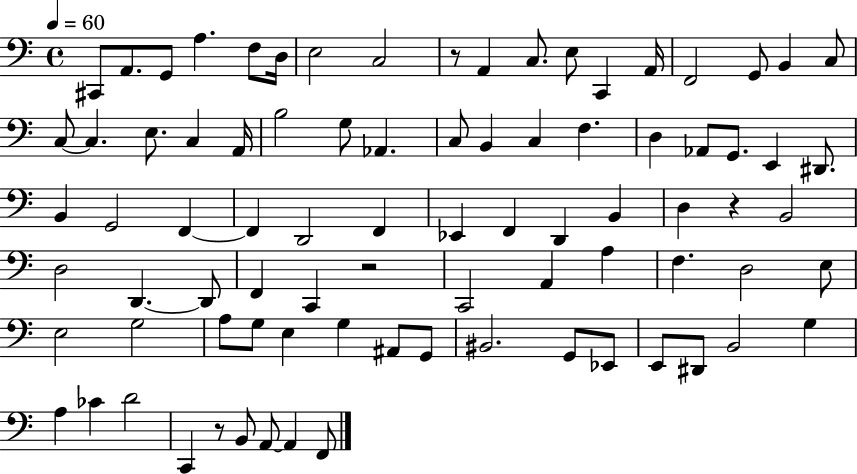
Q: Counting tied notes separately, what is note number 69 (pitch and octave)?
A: E2